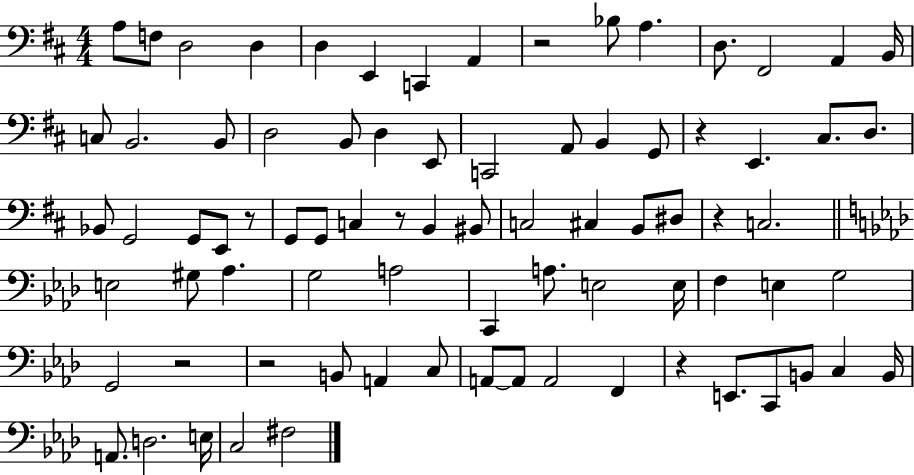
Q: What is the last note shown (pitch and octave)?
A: F#3